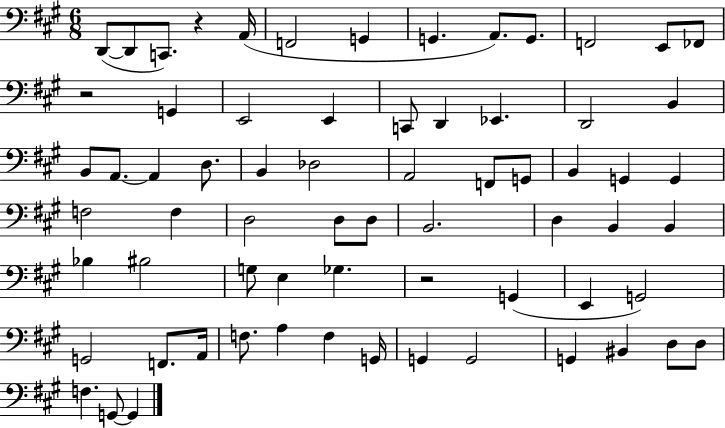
X:1
T:
M:6/8
L:1/8
K:A clef=bass
(D,,- D,, =C,,3/2) z2 (A,,/2 | =F,,4 =G,,2 | =G,,3 A,,3/2) =G,,3/2 | =F,,4 E,, _F,, |
z4 =G,,2 | E,,4 E,,2 | =C,, D,,2 _E,,3 | D,,4 B,,2 |
B,, A,,3/2- A,,2 D,3/2 | B,,2 _D,4 | A,,4 =F,, =G,, | B,,2 =G,,2 =G,,2 |
=F,4 =F,2 | D,4 D, D, | B,,6 | D,2 B,,2 B,,2 |
_B,2 ^B,4 | =G, E,2 _G,3 | z4 (=G,,2 | E,,2 =G,,4) |
=G,,4 =F,,3/2 A,,/2 | =F,3/2 A,2 =F,2 =G,,/2 | =G,,2 =G,,4 | =G,,2 ^B,,2 D, D, |
=F,3 =G,,- =G,,2 |]